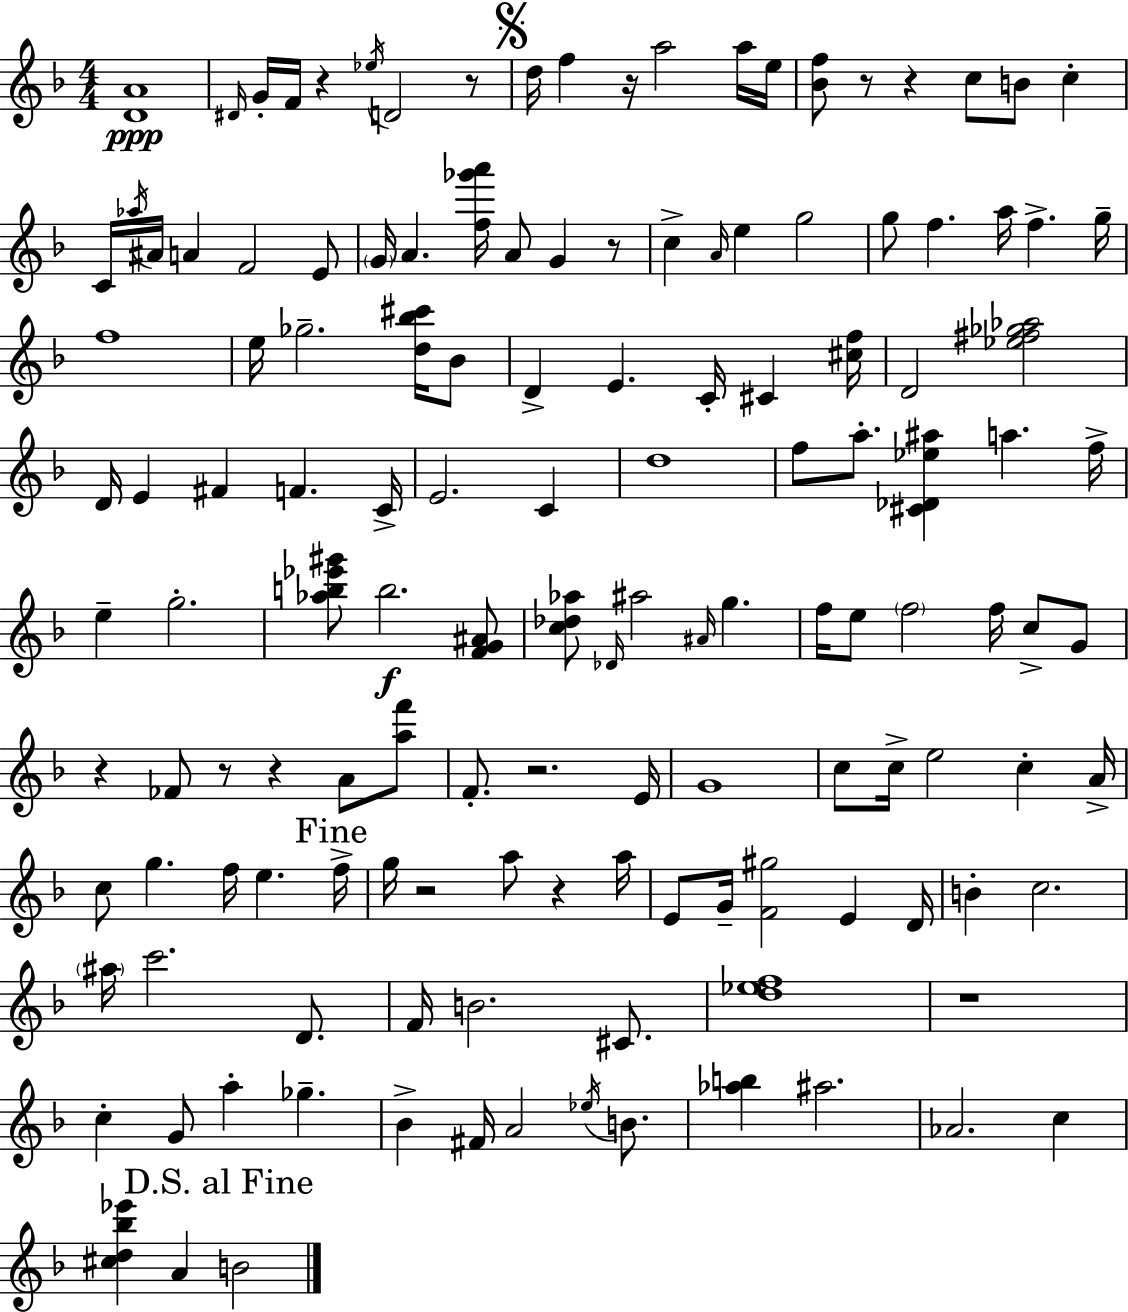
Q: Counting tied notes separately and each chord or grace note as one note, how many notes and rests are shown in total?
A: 138